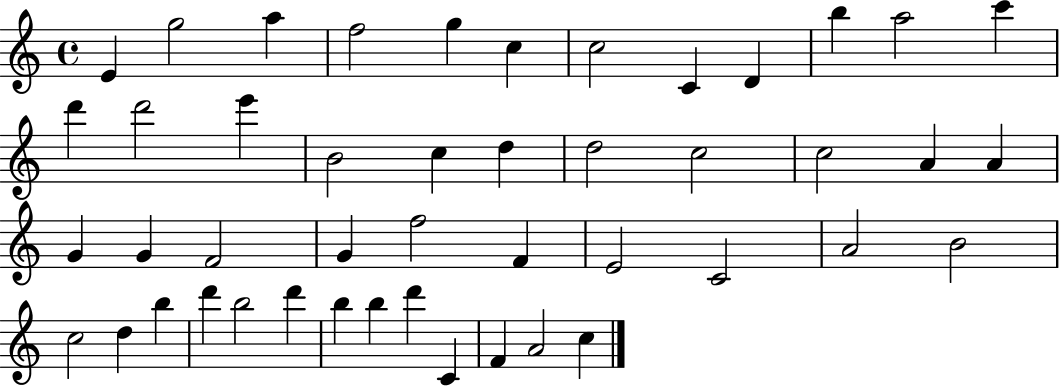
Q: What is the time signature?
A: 4/4